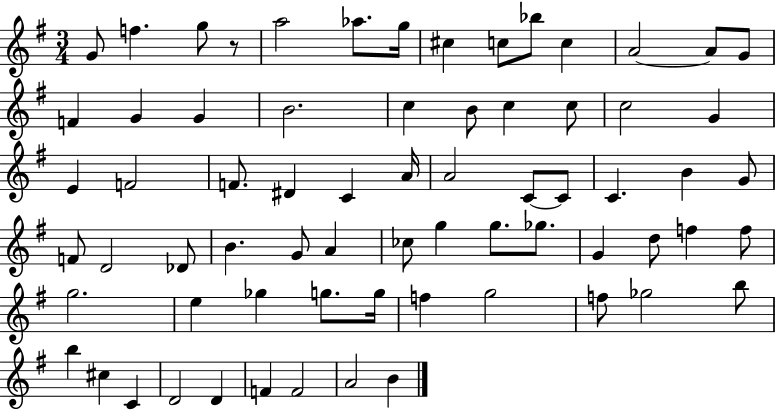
X:1
T:
M:3/4
L:1/8
K:G
G =f3 g z | a4 _a3/2 g/2 | ^c2 =c _b =c2 | A4- A G |
=F2 G2 G2 | B6 | c2 B c2 c | c4 G2 |
E2 =F4 | =F3/2 ^D2 C2 A/2 | A4 C- C | C3 B2 G |
=F D4 _D | B3 G A2 | _c g2 g3/2 _g3/2 | G2 d =f2 =f |
g6 | e2 _g2 =g3/2 =g/2 | =f2 g4 | =f _g4 b |
b2 ^c2 =C2 | D4 D2 | =F2 =F4 | A4 B2 |]